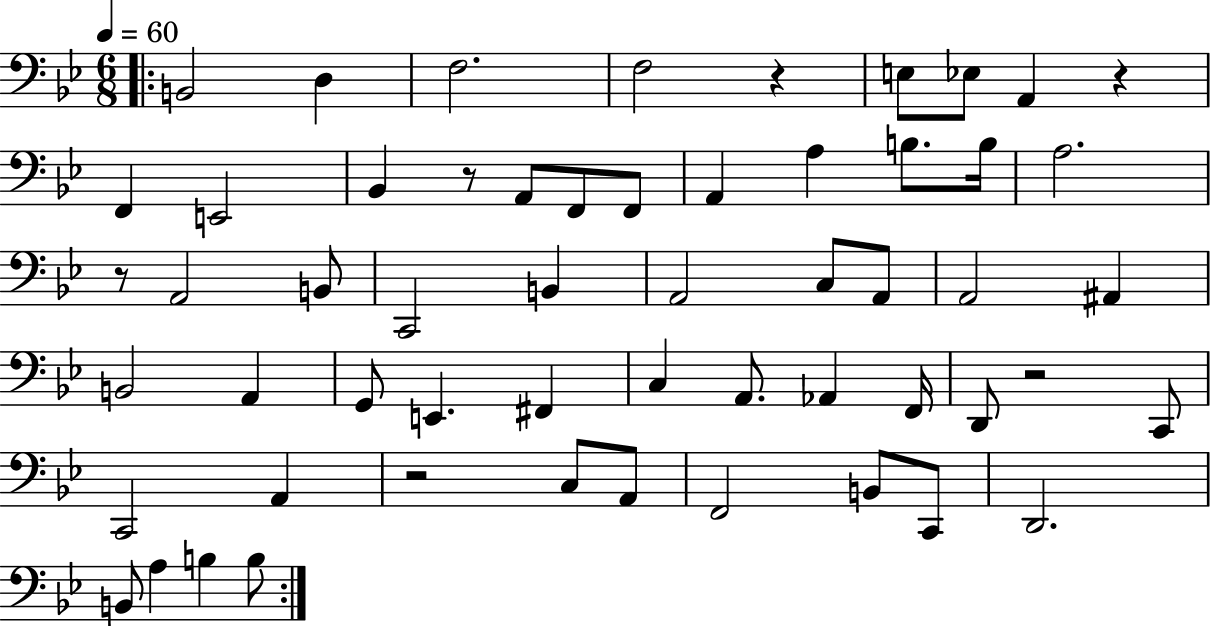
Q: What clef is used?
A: bass